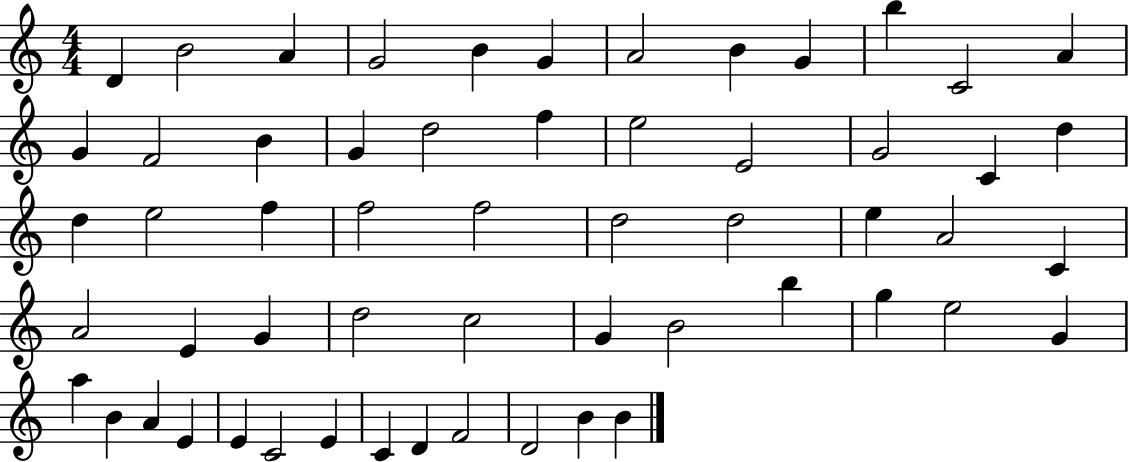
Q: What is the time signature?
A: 4/4